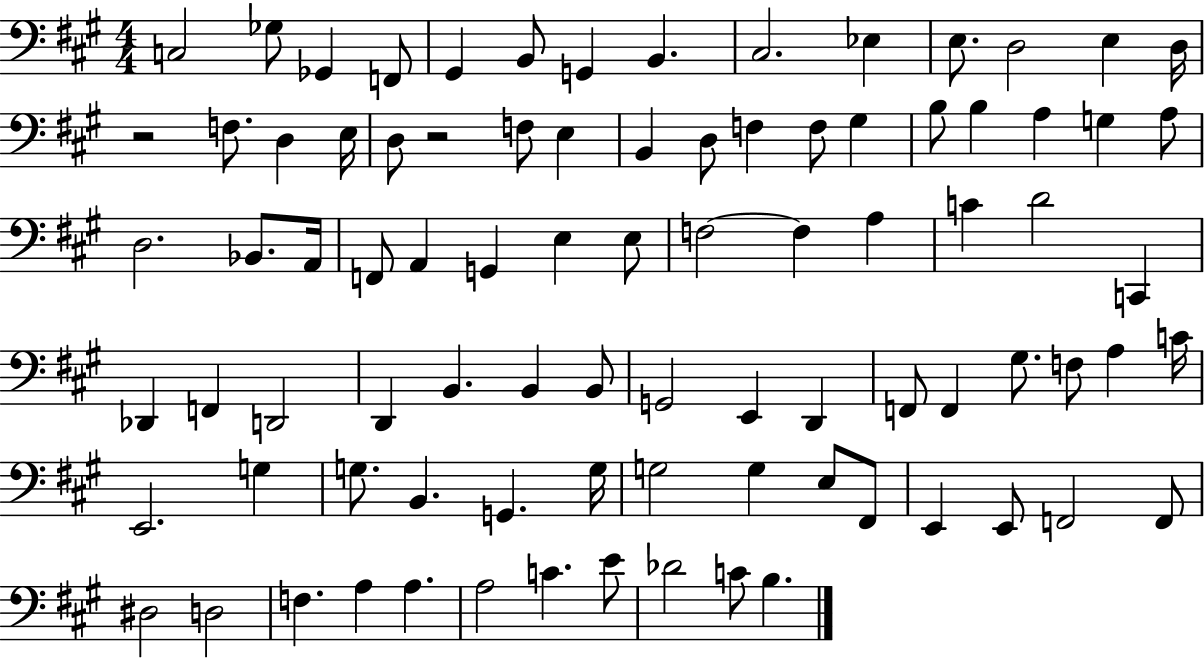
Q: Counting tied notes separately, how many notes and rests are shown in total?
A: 87